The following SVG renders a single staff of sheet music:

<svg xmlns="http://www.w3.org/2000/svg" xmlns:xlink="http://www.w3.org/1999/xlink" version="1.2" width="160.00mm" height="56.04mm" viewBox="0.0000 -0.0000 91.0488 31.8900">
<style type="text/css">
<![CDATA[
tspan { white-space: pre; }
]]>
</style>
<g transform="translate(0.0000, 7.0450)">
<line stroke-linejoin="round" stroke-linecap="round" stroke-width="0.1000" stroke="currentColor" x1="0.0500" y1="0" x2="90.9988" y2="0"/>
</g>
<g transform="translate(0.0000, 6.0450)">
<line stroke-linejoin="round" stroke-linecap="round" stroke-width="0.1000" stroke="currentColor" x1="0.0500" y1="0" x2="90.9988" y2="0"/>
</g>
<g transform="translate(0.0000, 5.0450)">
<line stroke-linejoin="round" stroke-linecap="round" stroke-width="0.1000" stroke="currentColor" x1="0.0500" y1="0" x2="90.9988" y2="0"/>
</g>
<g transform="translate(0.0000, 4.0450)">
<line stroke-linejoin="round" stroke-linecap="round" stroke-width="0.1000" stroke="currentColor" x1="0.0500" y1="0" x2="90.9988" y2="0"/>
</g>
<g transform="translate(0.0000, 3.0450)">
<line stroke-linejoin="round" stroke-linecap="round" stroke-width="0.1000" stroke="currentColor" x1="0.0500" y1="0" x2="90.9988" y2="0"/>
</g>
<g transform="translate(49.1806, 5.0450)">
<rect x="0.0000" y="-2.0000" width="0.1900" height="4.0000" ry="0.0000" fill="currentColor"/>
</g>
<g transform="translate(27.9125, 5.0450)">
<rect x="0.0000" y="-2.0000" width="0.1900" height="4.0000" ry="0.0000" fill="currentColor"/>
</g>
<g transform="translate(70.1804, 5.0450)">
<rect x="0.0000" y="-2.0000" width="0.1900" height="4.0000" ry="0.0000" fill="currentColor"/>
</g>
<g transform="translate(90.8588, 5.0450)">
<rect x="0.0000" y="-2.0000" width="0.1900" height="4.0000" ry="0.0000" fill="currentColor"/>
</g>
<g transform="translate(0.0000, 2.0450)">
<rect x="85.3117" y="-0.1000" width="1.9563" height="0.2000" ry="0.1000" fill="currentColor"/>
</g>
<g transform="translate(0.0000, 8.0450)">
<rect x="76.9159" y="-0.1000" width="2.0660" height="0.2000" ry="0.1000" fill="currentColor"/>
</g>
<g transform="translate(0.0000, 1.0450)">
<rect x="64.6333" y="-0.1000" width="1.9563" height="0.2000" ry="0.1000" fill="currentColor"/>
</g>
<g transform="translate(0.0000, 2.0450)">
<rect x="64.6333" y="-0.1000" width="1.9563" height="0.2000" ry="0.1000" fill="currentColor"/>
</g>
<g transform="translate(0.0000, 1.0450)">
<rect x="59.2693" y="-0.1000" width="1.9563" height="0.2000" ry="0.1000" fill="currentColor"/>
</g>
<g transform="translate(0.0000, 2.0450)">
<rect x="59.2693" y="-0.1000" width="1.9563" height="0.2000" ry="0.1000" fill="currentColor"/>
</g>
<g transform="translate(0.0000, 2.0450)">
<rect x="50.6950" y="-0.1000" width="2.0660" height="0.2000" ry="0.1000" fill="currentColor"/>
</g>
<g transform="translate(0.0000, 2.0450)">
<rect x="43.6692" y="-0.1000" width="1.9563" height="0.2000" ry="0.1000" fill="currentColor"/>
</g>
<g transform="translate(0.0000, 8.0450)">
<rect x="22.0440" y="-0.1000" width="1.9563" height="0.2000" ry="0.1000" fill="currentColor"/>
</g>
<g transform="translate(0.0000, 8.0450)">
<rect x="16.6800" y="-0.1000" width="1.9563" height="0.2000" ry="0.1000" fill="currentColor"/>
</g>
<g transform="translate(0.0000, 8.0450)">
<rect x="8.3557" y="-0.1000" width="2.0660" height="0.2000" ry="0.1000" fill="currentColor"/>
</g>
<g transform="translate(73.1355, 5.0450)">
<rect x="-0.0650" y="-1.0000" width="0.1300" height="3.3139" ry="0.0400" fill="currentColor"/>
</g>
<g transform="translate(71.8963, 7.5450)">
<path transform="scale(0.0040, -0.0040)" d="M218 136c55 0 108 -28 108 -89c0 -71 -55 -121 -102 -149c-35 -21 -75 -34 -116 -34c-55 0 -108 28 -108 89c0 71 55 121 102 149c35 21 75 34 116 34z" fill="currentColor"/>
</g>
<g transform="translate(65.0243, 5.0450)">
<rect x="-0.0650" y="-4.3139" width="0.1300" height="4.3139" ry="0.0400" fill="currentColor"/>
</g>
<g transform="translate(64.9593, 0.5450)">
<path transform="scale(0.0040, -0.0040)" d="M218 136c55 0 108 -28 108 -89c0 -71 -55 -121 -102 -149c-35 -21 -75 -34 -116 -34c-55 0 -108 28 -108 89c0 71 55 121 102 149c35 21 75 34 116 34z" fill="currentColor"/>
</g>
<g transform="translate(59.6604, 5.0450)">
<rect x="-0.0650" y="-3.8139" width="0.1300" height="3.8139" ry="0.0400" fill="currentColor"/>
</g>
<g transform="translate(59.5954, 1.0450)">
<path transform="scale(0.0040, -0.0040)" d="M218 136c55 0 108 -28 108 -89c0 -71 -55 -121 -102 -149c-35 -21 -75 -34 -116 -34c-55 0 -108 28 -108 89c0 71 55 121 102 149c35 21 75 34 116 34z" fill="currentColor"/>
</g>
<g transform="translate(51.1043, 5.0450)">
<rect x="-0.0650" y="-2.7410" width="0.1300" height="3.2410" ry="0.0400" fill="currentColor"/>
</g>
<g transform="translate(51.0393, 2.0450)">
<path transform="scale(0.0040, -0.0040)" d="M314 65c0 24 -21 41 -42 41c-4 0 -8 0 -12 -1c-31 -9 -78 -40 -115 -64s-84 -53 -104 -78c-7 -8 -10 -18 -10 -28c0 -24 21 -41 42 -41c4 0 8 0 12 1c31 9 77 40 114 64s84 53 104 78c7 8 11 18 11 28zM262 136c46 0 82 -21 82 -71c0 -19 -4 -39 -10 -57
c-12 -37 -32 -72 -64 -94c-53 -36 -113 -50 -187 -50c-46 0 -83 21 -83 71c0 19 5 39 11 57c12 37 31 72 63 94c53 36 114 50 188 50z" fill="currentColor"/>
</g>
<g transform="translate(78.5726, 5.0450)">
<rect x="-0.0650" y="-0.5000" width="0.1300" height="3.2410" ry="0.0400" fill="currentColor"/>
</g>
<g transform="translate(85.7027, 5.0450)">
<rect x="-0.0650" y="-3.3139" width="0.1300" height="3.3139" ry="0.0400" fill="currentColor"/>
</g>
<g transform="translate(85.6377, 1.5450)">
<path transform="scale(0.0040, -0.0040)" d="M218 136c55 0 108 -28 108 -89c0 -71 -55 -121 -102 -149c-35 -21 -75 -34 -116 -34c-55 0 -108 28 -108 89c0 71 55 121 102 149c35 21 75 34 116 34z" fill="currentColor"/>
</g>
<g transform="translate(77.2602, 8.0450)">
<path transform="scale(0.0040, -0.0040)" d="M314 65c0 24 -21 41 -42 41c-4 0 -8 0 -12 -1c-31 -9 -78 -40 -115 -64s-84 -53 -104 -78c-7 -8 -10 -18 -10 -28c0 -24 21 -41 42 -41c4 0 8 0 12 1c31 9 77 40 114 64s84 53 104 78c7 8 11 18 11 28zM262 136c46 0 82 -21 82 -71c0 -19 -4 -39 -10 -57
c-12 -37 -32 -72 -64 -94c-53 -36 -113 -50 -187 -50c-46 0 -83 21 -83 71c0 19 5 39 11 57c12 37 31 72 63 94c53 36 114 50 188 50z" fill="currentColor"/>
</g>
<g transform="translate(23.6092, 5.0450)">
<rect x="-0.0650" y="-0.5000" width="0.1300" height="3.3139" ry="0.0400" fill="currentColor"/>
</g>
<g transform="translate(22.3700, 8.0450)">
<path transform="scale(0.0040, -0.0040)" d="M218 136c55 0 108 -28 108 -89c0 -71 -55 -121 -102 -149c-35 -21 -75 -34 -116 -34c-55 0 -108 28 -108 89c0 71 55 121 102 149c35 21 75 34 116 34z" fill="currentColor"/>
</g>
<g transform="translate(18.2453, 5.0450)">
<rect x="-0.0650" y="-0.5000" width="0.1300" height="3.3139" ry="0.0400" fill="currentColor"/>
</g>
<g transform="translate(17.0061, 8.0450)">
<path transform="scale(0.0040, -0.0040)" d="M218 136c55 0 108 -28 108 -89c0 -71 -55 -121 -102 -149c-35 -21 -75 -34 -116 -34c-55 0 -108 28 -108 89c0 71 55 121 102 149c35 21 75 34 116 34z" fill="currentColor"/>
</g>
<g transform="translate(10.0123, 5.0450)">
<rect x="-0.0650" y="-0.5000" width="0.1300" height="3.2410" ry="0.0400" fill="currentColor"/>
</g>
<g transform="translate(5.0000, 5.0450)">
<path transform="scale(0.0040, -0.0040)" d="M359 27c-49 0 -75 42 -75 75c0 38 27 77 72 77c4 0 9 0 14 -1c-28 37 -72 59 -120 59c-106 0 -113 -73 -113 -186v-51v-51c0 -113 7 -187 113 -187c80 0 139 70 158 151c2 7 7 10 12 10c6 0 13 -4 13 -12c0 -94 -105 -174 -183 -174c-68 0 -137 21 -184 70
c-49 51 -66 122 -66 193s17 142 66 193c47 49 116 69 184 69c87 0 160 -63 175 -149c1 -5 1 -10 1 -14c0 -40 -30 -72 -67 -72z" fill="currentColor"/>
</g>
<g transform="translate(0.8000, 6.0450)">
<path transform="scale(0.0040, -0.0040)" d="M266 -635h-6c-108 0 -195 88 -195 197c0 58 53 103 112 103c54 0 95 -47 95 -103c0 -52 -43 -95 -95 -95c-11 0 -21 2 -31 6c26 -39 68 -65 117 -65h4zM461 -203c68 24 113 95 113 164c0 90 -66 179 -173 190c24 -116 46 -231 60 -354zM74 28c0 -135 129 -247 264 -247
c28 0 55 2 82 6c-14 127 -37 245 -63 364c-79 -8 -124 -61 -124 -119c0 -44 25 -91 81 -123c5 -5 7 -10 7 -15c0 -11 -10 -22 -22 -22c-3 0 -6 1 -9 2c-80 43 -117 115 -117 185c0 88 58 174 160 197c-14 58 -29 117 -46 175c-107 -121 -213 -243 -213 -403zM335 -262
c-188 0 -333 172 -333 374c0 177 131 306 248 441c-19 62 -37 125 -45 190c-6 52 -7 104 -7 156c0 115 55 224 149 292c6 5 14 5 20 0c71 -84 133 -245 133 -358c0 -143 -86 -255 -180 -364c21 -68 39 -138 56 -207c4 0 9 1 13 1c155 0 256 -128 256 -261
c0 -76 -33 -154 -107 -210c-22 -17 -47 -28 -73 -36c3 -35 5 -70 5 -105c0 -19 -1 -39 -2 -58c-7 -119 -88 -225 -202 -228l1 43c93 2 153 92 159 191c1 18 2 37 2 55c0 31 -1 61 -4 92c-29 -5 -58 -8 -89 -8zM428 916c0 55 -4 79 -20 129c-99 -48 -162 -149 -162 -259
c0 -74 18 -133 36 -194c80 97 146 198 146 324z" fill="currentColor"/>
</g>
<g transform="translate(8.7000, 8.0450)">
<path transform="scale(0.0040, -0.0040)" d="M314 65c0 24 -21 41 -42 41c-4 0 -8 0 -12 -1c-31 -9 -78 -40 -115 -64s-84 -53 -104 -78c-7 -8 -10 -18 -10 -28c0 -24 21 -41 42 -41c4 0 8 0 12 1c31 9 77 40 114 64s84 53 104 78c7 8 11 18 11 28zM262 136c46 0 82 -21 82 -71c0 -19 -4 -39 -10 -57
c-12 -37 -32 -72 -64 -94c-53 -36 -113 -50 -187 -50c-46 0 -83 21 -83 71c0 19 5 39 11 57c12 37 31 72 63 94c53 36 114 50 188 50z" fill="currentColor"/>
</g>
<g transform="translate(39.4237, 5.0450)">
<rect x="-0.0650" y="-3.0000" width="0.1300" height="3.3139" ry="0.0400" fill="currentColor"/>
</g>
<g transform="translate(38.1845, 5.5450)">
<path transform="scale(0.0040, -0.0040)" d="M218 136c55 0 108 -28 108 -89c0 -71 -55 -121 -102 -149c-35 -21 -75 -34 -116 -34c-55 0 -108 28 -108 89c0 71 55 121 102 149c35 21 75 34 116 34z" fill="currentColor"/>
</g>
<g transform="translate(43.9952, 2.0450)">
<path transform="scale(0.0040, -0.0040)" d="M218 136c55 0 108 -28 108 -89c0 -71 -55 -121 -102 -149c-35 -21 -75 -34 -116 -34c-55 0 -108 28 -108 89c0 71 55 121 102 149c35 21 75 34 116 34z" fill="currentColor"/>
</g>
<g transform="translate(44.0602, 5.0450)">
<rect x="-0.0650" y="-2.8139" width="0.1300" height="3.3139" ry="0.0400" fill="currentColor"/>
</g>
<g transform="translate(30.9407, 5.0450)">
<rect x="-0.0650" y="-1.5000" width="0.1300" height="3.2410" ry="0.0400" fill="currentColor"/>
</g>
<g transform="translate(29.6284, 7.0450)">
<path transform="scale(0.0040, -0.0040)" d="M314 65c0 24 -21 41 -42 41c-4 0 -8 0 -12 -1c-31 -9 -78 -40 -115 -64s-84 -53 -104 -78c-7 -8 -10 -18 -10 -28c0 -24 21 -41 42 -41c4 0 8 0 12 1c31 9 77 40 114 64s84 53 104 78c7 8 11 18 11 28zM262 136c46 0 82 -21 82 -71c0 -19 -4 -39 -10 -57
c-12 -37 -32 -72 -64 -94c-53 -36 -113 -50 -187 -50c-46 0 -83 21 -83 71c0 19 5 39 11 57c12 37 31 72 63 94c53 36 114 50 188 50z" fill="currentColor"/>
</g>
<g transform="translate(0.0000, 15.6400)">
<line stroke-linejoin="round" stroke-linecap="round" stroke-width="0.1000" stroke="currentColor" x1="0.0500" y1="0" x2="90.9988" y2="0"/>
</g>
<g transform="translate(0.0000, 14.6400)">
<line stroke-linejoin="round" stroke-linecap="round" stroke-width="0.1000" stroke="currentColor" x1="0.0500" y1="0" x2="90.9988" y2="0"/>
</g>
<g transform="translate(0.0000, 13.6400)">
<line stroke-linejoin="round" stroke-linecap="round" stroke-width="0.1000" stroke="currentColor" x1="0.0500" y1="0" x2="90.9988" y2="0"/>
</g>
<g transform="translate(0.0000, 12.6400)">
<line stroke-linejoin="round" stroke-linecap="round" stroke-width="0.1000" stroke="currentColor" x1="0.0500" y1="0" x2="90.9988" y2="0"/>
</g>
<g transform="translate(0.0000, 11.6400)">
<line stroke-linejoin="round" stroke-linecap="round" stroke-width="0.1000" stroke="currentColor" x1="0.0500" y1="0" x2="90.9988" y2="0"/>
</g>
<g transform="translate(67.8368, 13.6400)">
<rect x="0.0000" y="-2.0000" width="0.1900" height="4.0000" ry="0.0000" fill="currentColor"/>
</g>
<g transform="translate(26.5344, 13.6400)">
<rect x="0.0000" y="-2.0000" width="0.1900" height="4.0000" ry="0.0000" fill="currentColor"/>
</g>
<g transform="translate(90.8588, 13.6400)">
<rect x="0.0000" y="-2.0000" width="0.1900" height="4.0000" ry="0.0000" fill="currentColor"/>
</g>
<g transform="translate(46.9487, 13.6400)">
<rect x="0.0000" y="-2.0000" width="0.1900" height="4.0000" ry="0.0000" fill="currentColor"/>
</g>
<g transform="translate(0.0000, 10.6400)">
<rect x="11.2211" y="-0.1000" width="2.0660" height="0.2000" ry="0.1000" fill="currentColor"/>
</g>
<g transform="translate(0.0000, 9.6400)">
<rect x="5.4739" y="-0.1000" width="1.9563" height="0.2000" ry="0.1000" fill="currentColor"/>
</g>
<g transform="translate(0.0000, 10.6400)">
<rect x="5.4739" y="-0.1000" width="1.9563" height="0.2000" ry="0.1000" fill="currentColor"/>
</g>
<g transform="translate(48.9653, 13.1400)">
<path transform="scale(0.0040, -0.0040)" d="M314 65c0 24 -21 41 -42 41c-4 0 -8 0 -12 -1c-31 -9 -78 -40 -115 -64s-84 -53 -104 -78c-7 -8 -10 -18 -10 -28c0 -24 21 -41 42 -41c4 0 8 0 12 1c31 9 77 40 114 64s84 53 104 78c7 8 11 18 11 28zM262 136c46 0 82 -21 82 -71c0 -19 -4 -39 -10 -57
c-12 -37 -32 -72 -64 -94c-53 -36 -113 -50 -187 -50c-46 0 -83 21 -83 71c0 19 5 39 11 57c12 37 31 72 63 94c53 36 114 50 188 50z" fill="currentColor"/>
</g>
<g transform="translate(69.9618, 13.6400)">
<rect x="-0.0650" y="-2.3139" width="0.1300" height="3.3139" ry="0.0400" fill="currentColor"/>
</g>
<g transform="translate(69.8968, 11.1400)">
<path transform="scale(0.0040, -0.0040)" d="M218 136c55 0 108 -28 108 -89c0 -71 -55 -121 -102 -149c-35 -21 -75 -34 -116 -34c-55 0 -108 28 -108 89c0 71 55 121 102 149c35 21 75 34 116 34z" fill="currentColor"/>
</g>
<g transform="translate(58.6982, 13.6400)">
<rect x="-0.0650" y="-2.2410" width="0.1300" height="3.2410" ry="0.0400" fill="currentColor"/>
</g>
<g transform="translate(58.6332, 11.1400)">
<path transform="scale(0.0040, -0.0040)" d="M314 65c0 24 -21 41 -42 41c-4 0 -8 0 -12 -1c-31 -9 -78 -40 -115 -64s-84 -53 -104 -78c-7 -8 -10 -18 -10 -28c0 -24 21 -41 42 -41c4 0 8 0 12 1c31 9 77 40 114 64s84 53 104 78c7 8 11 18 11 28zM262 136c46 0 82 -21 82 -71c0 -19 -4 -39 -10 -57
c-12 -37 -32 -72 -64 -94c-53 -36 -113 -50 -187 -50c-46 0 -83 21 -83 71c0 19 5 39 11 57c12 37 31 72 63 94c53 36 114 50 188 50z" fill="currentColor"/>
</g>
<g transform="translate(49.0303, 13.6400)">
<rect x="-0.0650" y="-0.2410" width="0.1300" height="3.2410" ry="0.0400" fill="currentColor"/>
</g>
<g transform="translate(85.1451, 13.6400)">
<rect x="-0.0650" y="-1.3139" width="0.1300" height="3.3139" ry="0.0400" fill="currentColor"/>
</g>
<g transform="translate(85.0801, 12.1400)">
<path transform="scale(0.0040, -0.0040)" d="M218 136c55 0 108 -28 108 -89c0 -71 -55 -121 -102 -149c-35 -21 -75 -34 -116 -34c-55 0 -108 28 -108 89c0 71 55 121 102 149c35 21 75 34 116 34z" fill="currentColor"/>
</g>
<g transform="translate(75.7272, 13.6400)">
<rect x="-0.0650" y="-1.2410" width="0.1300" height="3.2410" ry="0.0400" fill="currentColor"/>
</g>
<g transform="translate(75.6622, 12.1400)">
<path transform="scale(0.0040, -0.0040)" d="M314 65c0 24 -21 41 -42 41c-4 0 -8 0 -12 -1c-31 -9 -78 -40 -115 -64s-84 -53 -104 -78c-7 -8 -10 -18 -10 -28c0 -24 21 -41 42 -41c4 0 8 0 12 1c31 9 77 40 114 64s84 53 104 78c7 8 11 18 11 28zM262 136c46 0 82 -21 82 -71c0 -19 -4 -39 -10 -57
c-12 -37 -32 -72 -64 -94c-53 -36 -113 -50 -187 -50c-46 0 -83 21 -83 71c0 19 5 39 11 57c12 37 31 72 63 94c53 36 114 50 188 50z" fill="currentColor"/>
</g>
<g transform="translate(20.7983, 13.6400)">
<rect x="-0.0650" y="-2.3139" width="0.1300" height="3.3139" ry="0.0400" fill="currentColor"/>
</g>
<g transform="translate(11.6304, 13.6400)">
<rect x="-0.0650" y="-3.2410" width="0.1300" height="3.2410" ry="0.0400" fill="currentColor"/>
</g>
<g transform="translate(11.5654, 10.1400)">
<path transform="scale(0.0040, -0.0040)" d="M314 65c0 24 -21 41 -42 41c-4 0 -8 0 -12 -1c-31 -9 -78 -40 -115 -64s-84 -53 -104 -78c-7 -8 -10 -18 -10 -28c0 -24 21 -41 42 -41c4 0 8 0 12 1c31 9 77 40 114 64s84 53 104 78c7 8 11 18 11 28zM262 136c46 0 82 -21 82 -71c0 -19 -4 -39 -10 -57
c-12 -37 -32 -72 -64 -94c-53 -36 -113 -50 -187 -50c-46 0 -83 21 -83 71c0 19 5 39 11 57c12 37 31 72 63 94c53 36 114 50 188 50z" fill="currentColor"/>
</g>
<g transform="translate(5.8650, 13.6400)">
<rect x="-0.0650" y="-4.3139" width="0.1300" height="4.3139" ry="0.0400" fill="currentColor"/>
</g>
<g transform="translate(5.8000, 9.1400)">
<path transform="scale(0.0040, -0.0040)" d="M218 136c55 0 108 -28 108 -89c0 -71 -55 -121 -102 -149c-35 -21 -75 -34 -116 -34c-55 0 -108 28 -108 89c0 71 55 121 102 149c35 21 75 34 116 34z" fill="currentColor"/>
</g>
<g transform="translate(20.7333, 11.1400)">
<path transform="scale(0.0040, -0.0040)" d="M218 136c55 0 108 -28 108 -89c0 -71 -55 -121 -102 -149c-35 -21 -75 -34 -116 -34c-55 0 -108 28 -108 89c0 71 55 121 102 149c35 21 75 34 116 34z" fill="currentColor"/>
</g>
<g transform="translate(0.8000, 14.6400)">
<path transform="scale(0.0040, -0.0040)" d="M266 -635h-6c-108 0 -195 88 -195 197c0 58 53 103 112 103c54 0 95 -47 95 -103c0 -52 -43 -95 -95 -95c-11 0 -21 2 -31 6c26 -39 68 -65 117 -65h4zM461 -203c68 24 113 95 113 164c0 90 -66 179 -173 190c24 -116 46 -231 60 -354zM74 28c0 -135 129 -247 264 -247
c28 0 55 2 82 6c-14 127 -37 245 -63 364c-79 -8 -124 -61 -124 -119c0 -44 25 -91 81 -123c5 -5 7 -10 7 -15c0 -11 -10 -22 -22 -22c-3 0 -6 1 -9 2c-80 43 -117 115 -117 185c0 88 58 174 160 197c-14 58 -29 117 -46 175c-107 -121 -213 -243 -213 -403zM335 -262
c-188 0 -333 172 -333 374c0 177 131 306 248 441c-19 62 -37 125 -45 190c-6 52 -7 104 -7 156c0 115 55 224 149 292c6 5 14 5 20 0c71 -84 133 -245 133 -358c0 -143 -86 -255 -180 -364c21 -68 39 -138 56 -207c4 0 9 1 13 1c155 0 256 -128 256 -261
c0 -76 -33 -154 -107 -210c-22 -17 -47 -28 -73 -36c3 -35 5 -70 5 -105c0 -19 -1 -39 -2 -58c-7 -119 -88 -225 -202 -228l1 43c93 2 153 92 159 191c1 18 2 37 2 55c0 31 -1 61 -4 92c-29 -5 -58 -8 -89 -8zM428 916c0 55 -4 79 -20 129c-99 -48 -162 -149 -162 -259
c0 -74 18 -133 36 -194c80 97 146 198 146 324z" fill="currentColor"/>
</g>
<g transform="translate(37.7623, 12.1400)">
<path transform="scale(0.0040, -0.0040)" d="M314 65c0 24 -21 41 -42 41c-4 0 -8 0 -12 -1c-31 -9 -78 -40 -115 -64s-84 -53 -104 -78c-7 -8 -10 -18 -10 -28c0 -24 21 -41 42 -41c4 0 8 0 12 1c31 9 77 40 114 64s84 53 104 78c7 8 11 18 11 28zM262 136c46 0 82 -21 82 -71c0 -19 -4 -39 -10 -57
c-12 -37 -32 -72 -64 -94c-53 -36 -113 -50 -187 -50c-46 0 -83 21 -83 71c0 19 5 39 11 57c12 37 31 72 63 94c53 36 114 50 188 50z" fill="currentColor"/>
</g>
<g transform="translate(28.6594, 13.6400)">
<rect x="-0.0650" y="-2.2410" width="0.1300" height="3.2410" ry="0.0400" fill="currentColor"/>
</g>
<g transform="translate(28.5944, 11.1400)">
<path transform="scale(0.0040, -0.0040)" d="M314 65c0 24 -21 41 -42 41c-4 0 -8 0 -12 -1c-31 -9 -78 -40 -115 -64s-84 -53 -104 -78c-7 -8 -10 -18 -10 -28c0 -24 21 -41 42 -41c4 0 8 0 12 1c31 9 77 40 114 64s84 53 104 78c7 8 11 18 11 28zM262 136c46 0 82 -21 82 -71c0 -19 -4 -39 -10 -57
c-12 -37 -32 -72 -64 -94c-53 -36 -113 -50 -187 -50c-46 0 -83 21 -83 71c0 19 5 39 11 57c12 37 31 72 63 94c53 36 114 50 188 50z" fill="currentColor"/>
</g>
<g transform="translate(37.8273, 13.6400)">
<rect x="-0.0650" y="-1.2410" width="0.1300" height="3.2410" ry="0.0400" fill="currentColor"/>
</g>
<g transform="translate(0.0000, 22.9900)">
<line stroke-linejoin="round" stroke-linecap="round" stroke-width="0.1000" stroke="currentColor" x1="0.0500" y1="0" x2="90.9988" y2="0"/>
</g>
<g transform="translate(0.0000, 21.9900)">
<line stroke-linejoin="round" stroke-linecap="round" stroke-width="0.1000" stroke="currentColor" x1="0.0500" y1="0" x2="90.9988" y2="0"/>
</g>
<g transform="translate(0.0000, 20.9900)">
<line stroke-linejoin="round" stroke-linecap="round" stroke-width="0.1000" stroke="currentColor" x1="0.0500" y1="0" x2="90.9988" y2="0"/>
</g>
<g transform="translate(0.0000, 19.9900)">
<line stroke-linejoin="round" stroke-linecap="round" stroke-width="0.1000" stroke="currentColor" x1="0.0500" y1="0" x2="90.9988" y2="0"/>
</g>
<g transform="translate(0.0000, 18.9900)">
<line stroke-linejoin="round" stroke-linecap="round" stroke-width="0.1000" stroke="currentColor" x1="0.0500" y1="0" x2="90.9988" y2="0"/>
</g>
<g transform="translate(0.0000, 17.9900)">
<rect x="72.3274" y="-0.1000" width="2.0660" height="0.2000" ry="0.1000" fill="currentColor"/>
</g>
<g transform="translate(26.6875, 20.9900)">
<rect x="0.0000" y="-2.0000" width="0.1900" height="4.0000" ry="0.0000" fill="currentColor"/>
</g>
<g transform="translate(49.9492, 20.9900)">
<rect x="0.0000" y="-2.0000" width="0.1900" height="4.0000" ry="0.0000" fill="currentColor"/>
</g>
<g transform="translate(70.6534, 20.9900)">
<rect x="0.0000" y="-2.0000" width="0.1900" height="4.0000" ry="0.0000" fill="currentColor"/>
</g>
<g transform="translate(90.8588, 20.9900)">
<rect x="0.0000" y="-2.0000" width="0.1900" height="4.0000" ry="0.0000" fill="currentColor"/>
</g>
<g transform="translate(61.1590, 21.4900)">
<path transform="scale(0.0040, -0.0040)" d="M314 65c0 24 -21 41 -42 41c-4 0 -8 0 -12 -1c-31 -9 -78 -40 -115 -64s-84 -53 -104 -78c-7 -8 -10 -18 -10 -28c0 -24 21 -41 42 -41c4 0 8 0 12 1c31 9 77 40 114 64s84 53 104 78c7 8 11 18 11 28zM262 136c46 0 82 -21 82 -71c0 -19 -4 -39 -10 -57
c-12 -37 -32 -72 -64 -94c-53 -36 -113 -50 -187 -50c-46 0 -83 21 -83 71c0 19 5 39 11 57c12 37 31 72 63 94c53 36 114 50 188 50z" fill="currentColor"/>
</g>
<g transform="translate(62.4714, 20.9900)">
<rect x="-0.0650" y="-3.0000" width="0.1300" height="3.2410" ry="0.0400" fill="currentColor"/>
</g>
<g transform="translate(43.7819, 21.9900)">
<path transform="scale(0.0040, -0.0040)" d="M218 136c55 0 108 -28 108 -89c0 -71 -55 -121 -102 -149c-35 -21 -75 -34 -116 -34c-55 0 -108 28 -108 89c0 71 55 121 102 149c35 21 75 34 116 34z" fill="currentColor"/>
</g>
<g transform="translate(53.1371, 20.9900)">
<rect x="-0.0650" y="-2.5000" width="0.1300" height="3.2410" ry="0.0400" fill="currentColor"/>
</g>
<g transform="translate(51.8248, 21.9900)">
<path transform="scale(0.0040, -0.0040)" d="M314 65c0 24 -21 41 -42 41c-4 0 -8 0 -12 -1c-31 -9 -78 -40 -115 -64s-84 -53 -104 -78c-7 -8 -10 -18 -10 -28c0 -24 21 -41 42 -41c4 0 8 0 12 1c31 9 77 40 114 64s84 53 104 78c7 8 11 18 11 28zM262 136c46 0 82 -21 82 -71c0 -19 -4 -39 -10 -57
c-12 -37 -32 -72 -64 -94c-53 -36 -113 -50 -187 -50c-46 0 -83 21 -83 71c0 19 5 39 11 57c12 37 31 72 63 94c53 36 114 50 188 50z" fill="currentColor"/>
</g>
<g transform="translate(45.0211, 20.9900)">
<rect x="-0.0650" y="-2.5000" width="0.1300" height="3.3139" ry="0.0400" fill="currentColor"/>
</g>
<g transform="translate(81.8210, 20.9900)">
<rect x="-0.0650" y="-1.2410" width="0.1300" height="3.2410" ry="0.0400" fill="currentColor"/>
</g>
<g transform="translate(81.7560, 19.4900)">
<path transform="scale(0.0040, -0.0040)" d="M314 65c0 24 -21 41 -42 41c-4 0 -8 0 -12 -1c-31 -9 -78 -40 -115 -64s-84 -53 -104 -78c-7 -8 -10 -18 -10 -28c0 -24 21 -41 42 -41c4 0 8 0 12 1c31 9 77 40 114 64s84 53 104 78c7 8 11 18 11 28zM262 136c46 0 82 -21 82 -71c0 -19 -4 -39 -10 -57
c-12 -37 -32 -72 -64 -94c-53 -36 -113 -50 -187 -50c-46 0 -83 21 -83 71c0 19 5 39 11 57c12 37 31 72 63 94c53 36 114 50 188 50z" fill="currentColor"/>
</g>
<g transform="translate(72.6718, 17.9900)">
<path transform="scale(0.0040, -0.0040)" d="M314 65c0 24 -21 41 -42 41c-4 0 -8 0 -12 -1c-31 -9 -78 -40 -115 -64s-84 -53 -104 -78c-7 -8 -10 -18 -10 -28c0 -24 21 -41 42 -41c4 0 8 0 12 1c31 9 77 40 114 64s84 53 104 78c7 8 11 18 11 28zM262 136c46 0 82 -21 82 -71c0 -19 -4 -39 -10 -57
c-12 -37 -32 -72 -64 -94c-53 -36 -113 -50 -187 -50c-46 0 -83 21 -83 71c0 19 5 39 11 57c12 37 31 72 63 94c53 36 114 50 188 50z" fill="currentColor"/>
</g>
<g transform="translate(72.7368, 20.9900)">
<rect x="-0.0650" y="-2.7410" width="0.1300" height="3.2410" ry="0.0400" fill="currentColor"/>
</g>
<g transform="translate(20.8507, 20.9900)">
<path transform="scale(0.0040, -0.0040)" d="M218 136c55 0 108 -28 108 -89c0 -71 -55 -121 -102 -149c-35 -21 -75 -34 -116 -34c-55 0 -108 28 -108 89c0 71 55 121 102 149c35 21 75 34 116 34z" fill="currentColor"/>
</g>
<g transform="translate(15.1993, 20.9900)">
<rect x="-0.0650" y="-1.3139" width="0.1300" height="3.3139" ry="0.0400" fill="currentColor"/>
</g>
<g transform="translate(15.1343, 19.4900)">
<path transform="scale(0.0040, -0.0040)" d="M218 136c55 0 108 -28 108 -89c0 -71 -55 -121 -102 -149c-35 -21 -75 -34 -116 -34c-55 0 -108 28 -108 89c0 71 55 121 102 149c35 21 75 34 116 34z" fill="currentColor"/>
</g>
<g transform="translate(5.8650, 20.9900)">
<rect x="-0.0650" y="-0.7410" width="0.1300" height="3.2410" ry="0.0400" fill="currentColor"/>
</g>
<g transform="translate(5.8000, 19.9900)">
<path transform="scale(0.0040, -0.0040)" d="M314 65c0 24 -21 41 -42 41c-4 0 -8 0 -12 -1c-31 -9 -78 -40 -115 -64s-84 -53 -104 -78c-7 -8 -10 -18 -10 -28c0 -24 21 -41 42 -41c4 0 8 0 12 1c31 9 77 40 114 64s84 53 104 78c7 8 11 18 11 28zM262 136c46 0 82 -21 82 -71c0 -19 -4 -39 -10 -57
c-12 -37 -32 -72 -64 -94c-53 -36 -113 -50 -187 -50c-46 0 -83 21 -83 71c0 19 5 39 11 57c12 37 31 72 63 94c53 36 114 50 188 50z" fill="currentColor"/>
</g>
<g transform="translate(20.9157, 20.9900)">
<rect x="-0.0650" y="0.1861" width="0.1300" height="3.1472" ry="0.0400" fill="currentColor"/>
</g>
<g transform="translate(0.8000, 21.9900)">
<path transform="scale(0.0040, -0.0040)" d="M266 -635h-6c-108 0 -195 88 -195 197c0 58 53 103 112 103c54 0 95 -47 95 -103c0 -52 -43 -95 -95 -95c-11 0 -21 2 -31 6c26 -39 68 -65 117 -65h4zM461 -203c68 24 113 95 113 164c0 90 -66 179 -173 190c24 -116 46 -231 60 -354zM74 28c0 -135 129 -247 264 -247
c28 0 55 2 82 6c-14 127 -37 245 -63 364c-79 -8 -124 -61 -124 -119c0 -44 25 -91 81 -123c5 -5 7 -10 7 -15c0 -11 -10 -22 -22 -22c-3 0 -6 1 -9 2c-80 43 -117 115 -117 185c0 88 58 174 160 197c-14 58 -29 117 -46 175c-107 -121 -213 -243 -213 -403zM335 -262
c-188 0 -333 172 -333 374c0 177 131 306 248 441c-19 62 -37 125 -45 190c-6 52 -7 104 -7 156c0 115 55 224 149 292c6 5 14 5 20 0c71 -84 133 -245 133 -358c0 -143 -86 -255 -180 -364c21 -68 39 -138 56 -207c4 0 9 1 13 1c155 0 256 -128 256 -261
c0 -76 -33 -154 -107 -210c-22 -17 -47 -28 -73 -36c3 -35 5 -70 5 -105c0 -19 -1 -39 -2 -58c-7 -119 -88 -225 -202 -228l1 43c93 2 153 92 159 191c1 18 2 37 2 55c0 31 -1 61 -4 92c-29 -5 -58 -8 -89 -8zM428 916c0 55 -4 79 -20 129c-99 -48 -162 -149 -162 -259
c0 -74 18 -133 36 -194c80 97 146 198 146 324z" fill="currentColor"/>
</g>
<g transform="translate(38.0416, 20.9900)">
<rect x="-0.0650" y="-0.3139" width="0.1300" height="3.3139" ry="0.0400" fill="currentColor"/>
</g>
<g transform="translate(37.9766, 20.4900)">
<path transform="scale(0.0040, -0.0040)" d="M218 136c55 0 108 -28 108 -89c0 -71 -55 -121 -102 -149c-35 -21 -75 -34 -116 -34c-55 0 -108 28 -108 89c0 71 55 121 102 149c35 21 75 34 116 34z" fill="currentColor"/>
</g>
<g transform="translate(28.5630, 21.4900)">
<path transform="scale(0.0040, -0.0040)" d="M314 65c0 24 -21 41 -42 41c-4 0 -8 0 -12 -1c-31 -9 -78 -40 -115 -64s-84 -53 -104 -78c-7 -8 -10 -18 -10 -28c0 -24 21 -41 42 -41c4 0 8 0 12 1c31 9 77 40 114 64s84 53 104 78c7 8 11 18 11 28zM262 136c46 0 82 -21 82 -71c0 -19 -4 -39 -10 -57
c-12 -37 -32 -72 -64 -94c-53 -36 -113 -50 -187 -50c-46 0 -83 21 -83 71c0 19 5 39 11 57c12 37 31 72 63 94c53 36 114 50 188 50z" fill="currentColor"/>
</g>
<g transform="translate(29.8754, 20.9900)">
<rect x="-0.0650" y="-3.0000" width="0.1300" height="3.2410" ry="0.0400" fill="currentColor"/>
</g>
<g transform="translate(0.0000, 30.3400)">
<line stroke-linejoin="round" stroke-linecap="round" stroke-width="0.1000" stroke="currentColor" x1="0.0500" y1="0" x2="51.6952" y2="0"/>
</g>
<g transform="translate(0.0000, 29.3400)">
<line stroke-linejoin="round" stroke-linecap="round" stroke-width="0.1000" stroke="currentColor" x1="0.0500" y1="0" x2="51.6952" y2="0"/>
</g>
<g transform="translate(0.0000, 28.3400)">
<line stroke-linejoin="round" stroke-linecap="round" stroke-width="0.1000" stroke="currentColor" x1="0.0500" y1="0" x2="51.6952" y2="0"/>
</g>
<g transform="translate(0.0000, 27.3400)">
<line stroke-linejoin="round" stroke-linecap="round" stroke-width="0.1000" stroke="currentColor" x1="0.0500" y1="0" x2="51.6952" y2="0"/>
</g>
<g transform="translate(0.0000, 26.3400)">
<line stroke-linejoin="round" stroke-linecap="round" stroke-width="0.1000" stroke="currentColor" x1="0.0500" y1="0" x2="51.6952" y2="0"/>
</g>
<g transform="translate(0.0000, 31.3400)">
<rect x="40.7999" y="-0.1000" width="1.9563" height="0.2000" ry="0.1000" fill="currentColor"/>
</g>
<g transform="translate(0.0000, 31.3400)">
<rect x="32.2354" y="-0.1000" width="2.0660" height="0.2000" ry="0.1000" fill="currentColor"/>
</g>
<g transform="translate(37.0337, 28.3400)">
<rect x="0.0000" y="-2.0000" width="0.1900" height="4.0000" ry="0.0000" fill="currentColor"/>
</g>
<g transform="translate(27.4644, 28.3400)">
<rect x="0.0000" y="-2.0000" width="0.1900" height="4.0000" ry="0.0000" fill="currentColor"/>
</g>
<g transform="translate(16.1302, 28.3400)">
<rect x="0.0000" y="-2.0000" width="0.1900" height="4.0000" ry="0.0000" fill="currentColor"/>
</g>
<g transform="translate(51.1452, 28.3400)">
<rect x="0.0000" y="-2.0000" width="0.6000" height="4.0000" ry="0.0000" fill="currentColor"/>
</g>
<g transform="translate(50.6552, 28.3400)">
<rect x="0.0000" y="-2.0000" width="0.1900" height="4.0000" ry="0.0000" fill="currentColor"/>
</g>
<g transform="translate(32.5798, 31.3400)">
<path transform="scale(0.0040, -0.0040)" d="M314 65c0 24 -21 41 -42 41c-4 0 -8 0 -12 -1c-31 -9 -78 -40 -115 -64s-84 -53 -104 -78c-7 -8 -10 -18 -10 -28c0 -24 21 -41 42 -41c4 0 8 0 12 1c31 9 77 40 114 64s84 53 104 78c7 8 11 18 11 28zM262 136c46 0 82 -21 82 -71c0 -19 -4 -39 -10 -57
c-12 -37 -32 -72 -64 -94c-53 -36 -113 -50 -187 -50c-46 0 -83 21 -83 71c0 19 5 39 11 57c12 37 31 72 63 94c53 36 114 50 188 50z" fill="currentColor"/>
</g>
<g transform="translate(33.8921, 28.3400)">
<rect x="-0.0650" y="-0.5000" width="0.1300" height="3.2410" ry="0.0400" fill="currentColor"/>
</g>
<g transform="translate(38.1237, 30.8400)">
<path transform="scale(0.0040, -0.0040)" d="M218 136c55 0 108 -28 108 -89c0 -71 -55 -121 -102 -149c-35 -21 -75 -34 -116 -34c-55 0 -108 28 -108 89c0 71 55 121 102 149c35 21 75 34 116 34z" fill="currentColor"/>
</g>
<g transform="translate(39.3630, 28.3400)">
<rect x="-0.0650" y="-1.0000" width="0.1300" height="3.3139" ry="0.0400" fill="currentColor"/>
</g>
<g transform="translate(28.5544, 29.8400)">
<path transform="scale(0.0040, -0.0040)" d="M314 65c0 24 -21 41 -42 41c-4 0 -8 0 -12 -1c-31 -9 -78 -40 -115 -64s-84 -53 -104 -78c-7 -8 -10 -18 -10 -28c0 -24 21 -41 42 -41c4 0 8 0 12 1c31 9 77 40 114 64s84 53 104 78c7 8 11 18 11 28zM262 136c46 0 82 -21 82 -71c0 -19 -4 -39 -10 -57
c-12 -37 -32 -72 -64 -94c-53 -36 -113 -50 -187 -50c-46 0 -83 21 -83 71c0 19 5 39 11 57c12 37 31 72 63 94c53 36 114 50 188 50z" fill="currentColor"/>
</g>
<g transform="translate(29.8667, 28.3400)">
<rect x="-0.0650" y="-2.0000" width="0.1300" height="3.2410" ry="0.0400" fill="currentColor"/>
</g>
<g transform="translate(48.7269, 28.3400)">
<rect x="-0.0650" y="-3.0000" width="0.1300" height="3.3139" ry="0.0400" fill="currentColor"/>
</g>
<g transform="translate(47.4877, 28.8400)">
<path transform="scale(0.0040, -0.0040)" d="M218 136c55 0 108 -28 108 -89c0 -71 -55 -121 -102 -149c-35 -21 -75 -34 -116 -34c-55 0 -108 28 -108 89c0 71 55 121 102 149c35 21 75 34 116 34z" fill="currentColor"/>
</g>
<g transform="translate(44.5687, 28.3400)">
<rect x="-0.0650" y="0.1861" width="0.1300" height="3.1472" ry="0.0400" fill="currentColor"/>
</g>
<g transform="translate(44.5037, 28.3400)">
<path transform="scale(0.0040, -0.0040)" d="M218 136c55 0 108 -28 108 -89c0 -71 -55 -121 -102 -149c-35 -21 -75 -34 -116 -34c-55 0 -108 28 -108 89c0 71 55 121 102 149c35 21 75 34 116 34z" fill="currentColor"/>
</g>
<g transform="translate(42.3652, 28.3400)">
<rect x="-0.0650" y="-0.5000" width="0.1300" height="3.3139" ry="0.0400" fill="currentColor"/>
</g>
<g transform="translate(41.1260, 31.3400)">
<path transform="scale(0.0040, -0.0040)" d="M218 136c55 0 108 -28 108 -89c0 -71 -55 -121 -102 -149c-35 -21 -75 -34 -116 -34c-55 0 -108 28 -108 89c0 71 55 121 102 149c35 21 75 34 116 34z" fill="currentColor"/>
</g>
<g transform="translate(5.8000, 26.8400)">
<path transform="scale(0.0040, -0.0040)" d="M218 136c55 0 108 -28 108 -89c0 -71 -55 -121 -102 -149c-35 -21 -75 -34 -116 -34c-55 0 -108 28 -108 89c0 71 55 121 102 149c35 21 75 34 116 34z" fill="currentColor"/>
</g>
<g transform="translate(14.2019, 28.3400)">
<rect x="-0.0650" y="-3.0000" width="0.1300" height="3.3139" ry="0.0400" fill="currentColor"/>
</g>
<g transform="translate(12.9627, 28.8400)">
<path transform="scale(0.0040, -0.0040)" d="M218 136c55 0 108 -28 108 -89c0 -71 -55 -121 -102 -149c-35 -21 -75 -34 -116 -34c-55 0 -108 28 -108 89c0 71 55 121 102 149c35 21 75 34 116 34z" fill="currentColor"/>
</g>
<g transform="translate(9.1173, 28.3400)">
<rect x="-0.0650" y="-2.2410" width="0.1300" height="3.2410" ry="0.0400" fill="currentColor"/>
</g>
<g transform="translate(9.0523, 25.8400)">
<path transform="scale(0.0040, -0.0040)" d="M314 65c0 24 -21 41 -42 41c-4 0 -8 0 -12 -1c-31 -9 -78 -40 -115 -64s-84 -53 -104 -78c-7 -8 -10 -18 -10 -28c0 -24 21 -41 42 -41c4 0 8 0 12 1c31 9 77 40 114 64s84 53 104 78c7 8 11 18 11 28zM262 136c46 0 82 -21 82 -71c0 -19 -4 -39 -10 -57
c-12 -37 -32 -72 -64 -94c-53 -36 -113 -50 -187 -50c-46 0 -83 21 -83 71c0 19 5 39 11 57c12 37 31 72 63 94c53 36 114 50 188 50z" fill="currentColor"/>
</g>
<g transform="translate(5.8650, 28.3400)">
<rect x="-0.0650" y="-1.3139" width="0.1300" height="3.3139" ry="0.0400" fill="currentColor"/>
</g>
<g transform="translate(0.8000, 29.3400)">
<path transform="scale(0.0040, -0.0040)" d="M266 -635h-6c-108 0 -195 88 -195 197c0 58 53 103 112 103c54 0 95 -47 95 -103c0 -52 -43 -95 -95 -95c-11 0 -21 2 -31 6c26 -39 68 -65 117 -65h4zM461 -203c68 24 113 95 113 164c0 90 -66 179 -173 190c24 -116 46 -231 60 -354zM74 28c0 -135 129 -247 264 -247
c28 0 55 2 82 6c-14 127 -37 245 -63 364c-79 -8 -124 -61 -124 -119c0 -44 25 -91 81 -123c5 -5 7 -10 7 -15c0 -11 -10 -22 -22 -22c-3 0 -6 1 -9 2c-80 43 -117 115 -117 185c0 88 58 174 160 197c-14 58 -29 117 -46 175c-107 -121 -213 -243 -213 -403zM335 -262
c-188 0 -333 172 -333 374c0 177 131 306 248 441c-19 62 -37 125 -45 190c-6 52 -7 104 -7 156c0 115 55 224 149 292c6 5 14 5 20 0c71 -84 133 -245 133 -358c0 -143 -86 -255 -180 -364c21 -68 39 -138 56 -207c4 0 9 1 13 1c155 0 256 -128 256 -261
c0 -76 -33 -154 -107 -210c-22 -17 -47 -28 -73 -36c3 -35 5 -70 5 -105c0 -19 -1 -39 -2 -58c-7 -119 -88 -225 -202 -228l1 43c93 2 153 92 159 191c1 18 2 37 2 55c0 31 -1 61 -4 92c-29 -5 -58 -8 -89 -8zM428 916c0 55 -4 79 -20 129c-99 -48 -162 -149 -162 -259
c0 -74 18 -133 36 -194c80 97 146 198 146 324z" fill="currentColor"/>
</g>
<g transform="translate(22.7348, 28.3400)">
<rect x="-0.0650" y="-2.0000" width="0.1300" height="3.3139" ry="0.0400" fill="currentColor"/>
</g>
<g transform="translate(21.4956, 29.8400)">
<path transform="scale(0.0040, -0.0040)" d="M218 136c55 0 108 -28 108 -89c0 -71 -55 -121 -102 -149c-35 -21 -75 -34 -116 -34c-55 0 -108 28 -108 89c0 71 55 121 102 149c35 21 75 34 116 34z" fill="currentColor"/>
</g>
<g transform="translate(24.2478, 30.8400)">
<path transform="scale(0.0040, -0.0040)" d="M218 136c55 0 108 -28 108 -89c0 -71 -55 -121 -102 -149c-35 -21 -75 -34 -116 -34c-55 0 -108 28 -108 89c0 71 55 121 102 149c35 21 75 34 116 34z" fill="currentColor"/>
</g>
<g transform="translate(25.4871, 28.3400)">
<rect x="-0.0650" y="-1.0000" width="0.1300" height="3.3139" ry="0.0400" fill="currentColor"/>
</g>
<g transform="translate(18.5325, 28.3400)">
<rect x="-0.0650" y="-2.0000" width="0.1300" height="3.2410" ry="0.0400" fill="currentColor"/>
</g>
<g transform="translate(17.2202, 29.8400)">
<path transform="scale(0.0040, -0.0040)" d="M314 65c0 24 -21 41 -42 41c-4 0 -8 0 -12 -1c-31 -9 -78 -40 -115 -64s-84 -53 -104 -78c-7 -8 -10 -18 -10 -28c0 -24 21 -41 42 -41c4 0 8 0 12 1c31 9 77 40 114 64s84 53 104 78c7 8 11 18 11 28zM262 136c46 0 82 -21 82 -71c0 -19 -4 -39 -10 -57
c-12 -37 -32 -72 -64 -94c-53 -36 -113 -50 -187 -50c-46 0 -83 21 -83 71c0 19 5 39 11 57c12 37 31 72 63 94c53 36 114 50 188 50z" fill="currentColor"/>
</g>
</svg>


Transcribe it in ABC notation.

X:1
T:
M:C
L:1/8
K:C
C4 C2 C2 | E4 A2 a2 | a4 c'2 d'2 | D2 C4 b2 |
d'2 b4 g2 | g4 e4 | c4 g4 | g2 e4 e2 |
d4 e2 B2 | A4 c2 G2 | G4 A4 | a4 e4 |
e2 g4 A2 | F4 F2 D2 | F4 C4 | D2 C2 B2 A2 |]